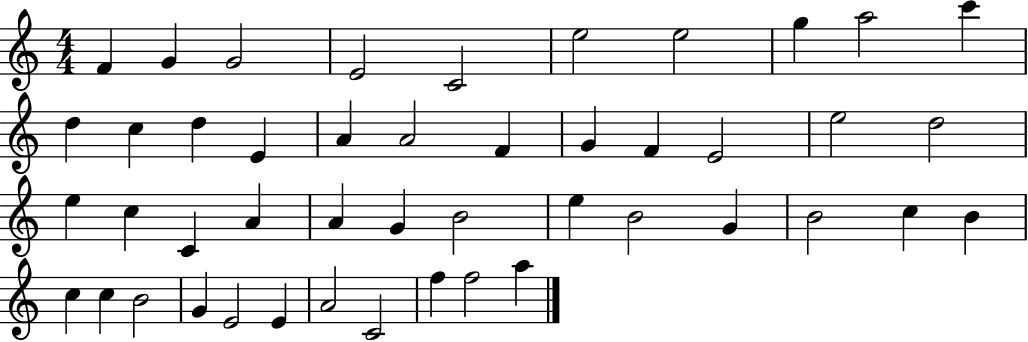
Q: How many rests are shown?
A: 0